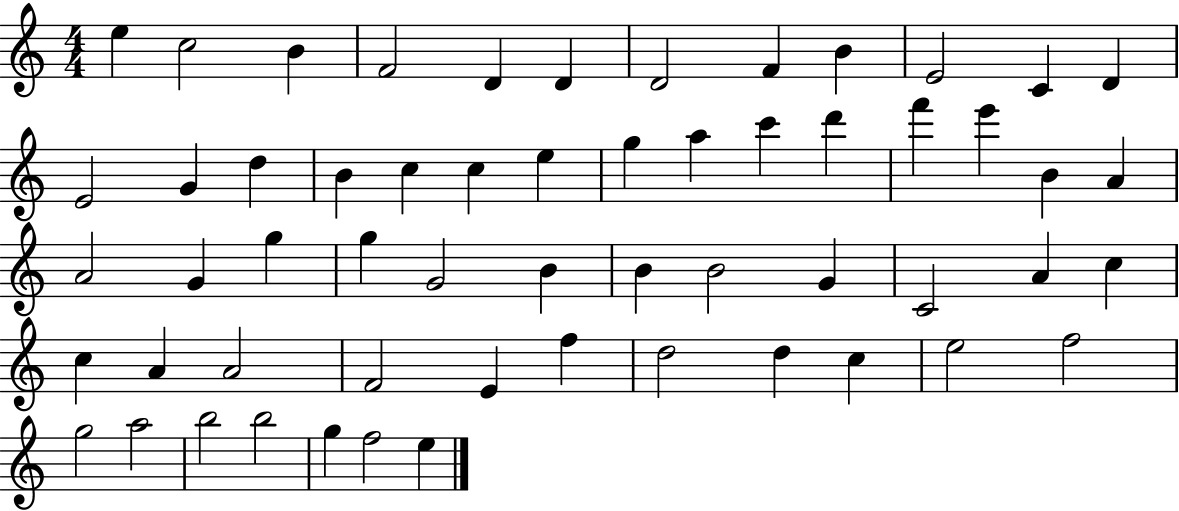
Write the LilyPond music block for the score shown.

{
  \clef treble
  \numericTimeSignature
  \time 4/4
  \key c \major
  e''4 c''2 b'4 | f'2 d'4 d'4 | d'2 f'4 b'4 | e'2 c'4 d'4 | \break e'2 g'4 d''4 | b'4 c''4 c''4 e''4 | g''4 a''4 c'''4 d'''4 | f'''4 e'''4 b'4 a'4 | \break a'2 g'4 g''4 | g''4 g'2 b'4 | b'4 b'2 g'4 | c'2 a'4 c''4 | \break c''4 a'4 a'2 | f'2 e'4 f''4 | d''2 d''4 c''4 | e''2 f''2 | \break g''2 a''2 | b''2 b''2 | g''4 f''2 e''4 | \bar "|."
}